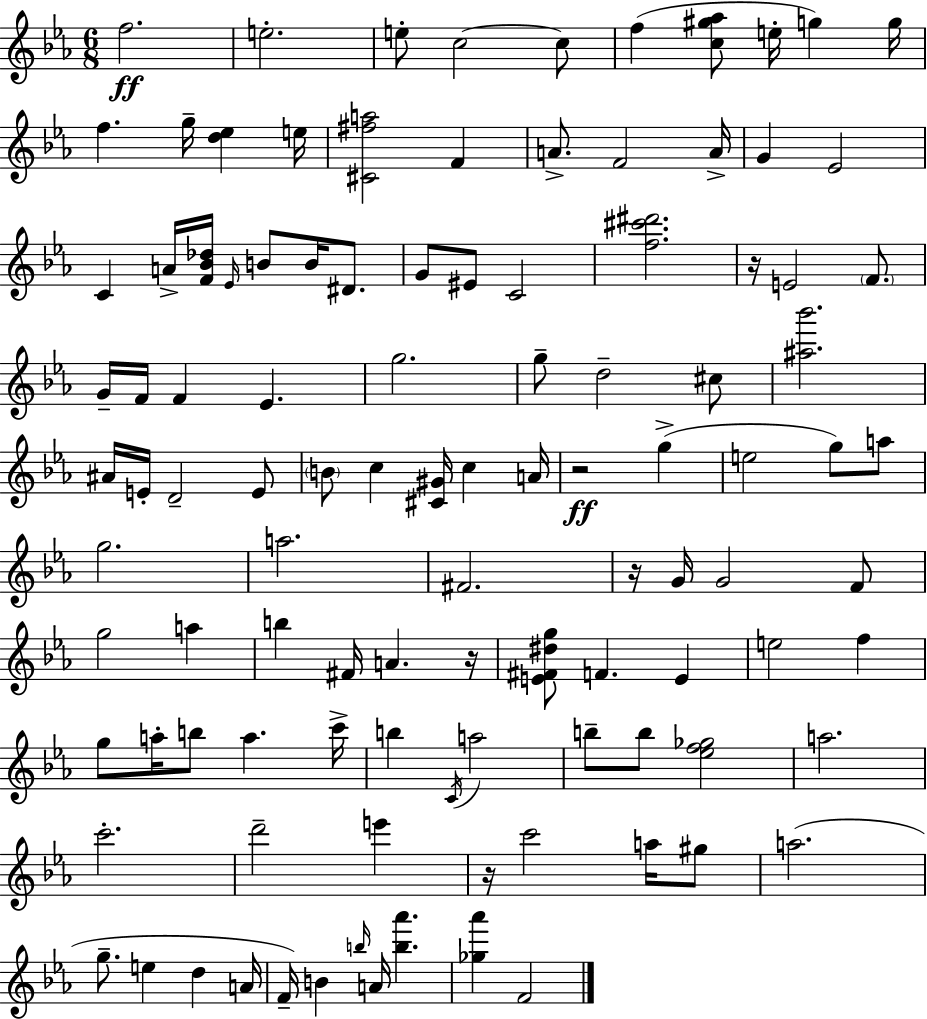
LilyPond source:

{
  \clef treble
  \numericTimeSignature
  \time 6/8
  \key c \minor
  f''2.\ff | e''2.-. | e''8-. c''2~ c''8 | f''4( <c'' gis'' aes''>8 e''16-. g''4) g''16 | \break f''4. g''16-- <d'' ees''>4 e''16 | <cis' fis'' a''>2 f'4 | a'8.-> f'2 a'16-> | g'4 ees'2 | \break c'4 a'16-> <f' bes' des''>16 \grace { ees'16 } b'8 b'16 dis'8. | g'8 eis'8 c'2 | <f'' cis''' dis'''>2. | r16 e'2 \parenthesize f'8. | \break g'16-- f'16 f'4 ees'4. | g''2. | g''8-- d''2-- cis''8 | <ais'' bes'''>2. | \break ais'16 e'16-. d'2-- e'8 | \parenthesize b'8 c''4 <cis' gis'>16 c''4 a'16 | r2\ff g''4->( | e''2 g''8) a''8 | \break g''2. | a''2. | fis'2. | r16 g'16 g'2 f'8 | \break g''2 a''4 | b''4 fis'16 a'4. r16 | <e' fis' dis'' g''>8 f'4. e'4 | e''2 f''4 | \break g''8 a''16-. b''8 a''4. c'''16-> | b''4 \acciaccatura { c'16 } a''2 | b''8-- b''8 <ees'' f'' ges''>2 | a''2. | \break c'''2.-. | d'''2-- e'''4 | r16 c'''2 a''16 gis''8 | a''2.( | \break g''8.-- e''4 d''4 a'16 | f'16--) b'4 \grace { b''16 } a'16 <b'' aes'''>4. | <ges'' aes'''>4 f'2 | \bar "|."
}